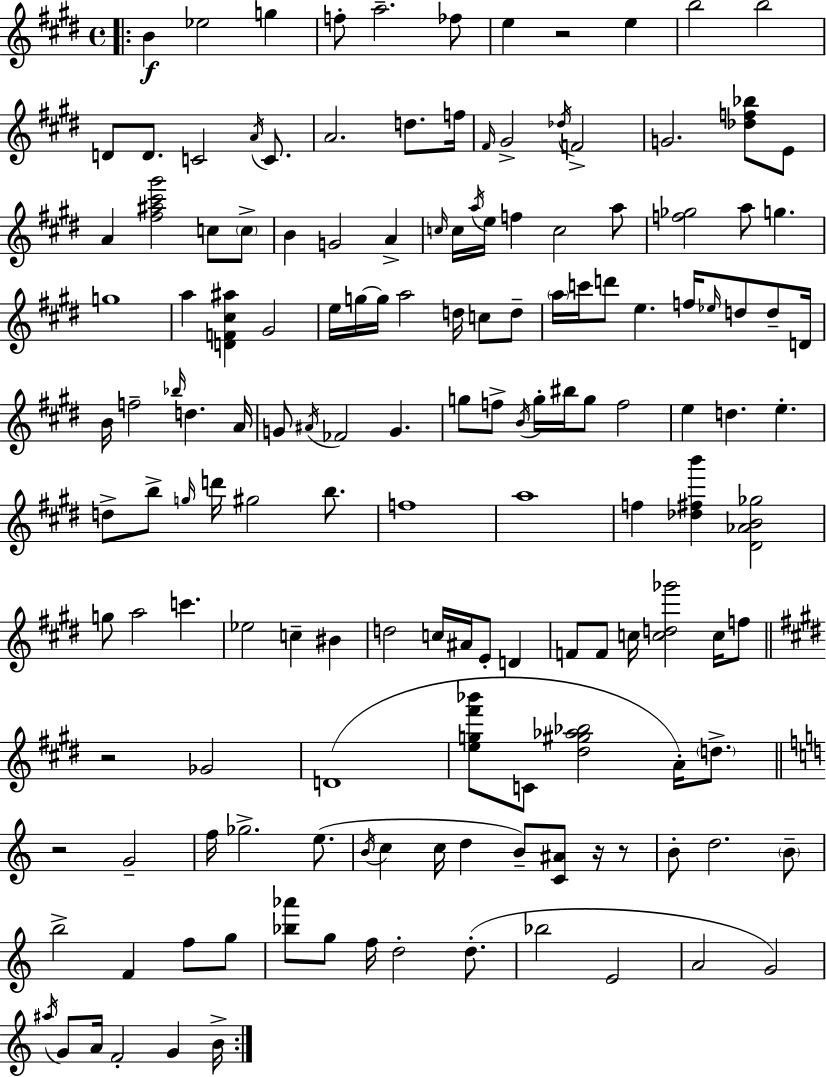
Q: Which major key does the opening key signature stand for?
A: E major